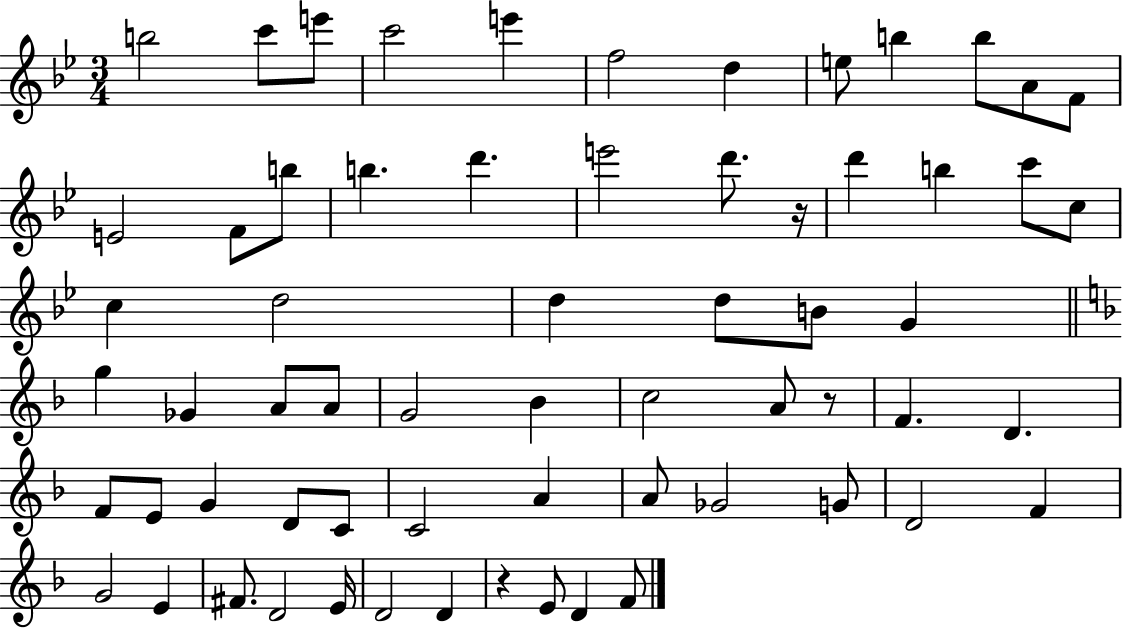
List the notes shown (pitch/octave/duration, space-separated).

B5/h C6/e E6/e C6/h E6/q F5/h D5/q E5/e B5/q B5/e A4/e F4/e E4/h F4/e B5/e B5/q. D6/q. E6/h D6/e. R/s D6/q B5/q C6/e C5/e C5/q D5/h D5/q D5/e B4/e G4/q G5/q Gb4/q A4/e A4/e G4/h Bb4/q C5/h A4/e R/e F4/q. D4/q. F4/e E4/e G4/q D4/e C4/e C4/h A4/q A4/e Gb4/h G4/e D4/h F4/q G4/h E4/q F#4/e. D4/h E4/s D4/h D4/q R/q E4/e D4/q F4/e